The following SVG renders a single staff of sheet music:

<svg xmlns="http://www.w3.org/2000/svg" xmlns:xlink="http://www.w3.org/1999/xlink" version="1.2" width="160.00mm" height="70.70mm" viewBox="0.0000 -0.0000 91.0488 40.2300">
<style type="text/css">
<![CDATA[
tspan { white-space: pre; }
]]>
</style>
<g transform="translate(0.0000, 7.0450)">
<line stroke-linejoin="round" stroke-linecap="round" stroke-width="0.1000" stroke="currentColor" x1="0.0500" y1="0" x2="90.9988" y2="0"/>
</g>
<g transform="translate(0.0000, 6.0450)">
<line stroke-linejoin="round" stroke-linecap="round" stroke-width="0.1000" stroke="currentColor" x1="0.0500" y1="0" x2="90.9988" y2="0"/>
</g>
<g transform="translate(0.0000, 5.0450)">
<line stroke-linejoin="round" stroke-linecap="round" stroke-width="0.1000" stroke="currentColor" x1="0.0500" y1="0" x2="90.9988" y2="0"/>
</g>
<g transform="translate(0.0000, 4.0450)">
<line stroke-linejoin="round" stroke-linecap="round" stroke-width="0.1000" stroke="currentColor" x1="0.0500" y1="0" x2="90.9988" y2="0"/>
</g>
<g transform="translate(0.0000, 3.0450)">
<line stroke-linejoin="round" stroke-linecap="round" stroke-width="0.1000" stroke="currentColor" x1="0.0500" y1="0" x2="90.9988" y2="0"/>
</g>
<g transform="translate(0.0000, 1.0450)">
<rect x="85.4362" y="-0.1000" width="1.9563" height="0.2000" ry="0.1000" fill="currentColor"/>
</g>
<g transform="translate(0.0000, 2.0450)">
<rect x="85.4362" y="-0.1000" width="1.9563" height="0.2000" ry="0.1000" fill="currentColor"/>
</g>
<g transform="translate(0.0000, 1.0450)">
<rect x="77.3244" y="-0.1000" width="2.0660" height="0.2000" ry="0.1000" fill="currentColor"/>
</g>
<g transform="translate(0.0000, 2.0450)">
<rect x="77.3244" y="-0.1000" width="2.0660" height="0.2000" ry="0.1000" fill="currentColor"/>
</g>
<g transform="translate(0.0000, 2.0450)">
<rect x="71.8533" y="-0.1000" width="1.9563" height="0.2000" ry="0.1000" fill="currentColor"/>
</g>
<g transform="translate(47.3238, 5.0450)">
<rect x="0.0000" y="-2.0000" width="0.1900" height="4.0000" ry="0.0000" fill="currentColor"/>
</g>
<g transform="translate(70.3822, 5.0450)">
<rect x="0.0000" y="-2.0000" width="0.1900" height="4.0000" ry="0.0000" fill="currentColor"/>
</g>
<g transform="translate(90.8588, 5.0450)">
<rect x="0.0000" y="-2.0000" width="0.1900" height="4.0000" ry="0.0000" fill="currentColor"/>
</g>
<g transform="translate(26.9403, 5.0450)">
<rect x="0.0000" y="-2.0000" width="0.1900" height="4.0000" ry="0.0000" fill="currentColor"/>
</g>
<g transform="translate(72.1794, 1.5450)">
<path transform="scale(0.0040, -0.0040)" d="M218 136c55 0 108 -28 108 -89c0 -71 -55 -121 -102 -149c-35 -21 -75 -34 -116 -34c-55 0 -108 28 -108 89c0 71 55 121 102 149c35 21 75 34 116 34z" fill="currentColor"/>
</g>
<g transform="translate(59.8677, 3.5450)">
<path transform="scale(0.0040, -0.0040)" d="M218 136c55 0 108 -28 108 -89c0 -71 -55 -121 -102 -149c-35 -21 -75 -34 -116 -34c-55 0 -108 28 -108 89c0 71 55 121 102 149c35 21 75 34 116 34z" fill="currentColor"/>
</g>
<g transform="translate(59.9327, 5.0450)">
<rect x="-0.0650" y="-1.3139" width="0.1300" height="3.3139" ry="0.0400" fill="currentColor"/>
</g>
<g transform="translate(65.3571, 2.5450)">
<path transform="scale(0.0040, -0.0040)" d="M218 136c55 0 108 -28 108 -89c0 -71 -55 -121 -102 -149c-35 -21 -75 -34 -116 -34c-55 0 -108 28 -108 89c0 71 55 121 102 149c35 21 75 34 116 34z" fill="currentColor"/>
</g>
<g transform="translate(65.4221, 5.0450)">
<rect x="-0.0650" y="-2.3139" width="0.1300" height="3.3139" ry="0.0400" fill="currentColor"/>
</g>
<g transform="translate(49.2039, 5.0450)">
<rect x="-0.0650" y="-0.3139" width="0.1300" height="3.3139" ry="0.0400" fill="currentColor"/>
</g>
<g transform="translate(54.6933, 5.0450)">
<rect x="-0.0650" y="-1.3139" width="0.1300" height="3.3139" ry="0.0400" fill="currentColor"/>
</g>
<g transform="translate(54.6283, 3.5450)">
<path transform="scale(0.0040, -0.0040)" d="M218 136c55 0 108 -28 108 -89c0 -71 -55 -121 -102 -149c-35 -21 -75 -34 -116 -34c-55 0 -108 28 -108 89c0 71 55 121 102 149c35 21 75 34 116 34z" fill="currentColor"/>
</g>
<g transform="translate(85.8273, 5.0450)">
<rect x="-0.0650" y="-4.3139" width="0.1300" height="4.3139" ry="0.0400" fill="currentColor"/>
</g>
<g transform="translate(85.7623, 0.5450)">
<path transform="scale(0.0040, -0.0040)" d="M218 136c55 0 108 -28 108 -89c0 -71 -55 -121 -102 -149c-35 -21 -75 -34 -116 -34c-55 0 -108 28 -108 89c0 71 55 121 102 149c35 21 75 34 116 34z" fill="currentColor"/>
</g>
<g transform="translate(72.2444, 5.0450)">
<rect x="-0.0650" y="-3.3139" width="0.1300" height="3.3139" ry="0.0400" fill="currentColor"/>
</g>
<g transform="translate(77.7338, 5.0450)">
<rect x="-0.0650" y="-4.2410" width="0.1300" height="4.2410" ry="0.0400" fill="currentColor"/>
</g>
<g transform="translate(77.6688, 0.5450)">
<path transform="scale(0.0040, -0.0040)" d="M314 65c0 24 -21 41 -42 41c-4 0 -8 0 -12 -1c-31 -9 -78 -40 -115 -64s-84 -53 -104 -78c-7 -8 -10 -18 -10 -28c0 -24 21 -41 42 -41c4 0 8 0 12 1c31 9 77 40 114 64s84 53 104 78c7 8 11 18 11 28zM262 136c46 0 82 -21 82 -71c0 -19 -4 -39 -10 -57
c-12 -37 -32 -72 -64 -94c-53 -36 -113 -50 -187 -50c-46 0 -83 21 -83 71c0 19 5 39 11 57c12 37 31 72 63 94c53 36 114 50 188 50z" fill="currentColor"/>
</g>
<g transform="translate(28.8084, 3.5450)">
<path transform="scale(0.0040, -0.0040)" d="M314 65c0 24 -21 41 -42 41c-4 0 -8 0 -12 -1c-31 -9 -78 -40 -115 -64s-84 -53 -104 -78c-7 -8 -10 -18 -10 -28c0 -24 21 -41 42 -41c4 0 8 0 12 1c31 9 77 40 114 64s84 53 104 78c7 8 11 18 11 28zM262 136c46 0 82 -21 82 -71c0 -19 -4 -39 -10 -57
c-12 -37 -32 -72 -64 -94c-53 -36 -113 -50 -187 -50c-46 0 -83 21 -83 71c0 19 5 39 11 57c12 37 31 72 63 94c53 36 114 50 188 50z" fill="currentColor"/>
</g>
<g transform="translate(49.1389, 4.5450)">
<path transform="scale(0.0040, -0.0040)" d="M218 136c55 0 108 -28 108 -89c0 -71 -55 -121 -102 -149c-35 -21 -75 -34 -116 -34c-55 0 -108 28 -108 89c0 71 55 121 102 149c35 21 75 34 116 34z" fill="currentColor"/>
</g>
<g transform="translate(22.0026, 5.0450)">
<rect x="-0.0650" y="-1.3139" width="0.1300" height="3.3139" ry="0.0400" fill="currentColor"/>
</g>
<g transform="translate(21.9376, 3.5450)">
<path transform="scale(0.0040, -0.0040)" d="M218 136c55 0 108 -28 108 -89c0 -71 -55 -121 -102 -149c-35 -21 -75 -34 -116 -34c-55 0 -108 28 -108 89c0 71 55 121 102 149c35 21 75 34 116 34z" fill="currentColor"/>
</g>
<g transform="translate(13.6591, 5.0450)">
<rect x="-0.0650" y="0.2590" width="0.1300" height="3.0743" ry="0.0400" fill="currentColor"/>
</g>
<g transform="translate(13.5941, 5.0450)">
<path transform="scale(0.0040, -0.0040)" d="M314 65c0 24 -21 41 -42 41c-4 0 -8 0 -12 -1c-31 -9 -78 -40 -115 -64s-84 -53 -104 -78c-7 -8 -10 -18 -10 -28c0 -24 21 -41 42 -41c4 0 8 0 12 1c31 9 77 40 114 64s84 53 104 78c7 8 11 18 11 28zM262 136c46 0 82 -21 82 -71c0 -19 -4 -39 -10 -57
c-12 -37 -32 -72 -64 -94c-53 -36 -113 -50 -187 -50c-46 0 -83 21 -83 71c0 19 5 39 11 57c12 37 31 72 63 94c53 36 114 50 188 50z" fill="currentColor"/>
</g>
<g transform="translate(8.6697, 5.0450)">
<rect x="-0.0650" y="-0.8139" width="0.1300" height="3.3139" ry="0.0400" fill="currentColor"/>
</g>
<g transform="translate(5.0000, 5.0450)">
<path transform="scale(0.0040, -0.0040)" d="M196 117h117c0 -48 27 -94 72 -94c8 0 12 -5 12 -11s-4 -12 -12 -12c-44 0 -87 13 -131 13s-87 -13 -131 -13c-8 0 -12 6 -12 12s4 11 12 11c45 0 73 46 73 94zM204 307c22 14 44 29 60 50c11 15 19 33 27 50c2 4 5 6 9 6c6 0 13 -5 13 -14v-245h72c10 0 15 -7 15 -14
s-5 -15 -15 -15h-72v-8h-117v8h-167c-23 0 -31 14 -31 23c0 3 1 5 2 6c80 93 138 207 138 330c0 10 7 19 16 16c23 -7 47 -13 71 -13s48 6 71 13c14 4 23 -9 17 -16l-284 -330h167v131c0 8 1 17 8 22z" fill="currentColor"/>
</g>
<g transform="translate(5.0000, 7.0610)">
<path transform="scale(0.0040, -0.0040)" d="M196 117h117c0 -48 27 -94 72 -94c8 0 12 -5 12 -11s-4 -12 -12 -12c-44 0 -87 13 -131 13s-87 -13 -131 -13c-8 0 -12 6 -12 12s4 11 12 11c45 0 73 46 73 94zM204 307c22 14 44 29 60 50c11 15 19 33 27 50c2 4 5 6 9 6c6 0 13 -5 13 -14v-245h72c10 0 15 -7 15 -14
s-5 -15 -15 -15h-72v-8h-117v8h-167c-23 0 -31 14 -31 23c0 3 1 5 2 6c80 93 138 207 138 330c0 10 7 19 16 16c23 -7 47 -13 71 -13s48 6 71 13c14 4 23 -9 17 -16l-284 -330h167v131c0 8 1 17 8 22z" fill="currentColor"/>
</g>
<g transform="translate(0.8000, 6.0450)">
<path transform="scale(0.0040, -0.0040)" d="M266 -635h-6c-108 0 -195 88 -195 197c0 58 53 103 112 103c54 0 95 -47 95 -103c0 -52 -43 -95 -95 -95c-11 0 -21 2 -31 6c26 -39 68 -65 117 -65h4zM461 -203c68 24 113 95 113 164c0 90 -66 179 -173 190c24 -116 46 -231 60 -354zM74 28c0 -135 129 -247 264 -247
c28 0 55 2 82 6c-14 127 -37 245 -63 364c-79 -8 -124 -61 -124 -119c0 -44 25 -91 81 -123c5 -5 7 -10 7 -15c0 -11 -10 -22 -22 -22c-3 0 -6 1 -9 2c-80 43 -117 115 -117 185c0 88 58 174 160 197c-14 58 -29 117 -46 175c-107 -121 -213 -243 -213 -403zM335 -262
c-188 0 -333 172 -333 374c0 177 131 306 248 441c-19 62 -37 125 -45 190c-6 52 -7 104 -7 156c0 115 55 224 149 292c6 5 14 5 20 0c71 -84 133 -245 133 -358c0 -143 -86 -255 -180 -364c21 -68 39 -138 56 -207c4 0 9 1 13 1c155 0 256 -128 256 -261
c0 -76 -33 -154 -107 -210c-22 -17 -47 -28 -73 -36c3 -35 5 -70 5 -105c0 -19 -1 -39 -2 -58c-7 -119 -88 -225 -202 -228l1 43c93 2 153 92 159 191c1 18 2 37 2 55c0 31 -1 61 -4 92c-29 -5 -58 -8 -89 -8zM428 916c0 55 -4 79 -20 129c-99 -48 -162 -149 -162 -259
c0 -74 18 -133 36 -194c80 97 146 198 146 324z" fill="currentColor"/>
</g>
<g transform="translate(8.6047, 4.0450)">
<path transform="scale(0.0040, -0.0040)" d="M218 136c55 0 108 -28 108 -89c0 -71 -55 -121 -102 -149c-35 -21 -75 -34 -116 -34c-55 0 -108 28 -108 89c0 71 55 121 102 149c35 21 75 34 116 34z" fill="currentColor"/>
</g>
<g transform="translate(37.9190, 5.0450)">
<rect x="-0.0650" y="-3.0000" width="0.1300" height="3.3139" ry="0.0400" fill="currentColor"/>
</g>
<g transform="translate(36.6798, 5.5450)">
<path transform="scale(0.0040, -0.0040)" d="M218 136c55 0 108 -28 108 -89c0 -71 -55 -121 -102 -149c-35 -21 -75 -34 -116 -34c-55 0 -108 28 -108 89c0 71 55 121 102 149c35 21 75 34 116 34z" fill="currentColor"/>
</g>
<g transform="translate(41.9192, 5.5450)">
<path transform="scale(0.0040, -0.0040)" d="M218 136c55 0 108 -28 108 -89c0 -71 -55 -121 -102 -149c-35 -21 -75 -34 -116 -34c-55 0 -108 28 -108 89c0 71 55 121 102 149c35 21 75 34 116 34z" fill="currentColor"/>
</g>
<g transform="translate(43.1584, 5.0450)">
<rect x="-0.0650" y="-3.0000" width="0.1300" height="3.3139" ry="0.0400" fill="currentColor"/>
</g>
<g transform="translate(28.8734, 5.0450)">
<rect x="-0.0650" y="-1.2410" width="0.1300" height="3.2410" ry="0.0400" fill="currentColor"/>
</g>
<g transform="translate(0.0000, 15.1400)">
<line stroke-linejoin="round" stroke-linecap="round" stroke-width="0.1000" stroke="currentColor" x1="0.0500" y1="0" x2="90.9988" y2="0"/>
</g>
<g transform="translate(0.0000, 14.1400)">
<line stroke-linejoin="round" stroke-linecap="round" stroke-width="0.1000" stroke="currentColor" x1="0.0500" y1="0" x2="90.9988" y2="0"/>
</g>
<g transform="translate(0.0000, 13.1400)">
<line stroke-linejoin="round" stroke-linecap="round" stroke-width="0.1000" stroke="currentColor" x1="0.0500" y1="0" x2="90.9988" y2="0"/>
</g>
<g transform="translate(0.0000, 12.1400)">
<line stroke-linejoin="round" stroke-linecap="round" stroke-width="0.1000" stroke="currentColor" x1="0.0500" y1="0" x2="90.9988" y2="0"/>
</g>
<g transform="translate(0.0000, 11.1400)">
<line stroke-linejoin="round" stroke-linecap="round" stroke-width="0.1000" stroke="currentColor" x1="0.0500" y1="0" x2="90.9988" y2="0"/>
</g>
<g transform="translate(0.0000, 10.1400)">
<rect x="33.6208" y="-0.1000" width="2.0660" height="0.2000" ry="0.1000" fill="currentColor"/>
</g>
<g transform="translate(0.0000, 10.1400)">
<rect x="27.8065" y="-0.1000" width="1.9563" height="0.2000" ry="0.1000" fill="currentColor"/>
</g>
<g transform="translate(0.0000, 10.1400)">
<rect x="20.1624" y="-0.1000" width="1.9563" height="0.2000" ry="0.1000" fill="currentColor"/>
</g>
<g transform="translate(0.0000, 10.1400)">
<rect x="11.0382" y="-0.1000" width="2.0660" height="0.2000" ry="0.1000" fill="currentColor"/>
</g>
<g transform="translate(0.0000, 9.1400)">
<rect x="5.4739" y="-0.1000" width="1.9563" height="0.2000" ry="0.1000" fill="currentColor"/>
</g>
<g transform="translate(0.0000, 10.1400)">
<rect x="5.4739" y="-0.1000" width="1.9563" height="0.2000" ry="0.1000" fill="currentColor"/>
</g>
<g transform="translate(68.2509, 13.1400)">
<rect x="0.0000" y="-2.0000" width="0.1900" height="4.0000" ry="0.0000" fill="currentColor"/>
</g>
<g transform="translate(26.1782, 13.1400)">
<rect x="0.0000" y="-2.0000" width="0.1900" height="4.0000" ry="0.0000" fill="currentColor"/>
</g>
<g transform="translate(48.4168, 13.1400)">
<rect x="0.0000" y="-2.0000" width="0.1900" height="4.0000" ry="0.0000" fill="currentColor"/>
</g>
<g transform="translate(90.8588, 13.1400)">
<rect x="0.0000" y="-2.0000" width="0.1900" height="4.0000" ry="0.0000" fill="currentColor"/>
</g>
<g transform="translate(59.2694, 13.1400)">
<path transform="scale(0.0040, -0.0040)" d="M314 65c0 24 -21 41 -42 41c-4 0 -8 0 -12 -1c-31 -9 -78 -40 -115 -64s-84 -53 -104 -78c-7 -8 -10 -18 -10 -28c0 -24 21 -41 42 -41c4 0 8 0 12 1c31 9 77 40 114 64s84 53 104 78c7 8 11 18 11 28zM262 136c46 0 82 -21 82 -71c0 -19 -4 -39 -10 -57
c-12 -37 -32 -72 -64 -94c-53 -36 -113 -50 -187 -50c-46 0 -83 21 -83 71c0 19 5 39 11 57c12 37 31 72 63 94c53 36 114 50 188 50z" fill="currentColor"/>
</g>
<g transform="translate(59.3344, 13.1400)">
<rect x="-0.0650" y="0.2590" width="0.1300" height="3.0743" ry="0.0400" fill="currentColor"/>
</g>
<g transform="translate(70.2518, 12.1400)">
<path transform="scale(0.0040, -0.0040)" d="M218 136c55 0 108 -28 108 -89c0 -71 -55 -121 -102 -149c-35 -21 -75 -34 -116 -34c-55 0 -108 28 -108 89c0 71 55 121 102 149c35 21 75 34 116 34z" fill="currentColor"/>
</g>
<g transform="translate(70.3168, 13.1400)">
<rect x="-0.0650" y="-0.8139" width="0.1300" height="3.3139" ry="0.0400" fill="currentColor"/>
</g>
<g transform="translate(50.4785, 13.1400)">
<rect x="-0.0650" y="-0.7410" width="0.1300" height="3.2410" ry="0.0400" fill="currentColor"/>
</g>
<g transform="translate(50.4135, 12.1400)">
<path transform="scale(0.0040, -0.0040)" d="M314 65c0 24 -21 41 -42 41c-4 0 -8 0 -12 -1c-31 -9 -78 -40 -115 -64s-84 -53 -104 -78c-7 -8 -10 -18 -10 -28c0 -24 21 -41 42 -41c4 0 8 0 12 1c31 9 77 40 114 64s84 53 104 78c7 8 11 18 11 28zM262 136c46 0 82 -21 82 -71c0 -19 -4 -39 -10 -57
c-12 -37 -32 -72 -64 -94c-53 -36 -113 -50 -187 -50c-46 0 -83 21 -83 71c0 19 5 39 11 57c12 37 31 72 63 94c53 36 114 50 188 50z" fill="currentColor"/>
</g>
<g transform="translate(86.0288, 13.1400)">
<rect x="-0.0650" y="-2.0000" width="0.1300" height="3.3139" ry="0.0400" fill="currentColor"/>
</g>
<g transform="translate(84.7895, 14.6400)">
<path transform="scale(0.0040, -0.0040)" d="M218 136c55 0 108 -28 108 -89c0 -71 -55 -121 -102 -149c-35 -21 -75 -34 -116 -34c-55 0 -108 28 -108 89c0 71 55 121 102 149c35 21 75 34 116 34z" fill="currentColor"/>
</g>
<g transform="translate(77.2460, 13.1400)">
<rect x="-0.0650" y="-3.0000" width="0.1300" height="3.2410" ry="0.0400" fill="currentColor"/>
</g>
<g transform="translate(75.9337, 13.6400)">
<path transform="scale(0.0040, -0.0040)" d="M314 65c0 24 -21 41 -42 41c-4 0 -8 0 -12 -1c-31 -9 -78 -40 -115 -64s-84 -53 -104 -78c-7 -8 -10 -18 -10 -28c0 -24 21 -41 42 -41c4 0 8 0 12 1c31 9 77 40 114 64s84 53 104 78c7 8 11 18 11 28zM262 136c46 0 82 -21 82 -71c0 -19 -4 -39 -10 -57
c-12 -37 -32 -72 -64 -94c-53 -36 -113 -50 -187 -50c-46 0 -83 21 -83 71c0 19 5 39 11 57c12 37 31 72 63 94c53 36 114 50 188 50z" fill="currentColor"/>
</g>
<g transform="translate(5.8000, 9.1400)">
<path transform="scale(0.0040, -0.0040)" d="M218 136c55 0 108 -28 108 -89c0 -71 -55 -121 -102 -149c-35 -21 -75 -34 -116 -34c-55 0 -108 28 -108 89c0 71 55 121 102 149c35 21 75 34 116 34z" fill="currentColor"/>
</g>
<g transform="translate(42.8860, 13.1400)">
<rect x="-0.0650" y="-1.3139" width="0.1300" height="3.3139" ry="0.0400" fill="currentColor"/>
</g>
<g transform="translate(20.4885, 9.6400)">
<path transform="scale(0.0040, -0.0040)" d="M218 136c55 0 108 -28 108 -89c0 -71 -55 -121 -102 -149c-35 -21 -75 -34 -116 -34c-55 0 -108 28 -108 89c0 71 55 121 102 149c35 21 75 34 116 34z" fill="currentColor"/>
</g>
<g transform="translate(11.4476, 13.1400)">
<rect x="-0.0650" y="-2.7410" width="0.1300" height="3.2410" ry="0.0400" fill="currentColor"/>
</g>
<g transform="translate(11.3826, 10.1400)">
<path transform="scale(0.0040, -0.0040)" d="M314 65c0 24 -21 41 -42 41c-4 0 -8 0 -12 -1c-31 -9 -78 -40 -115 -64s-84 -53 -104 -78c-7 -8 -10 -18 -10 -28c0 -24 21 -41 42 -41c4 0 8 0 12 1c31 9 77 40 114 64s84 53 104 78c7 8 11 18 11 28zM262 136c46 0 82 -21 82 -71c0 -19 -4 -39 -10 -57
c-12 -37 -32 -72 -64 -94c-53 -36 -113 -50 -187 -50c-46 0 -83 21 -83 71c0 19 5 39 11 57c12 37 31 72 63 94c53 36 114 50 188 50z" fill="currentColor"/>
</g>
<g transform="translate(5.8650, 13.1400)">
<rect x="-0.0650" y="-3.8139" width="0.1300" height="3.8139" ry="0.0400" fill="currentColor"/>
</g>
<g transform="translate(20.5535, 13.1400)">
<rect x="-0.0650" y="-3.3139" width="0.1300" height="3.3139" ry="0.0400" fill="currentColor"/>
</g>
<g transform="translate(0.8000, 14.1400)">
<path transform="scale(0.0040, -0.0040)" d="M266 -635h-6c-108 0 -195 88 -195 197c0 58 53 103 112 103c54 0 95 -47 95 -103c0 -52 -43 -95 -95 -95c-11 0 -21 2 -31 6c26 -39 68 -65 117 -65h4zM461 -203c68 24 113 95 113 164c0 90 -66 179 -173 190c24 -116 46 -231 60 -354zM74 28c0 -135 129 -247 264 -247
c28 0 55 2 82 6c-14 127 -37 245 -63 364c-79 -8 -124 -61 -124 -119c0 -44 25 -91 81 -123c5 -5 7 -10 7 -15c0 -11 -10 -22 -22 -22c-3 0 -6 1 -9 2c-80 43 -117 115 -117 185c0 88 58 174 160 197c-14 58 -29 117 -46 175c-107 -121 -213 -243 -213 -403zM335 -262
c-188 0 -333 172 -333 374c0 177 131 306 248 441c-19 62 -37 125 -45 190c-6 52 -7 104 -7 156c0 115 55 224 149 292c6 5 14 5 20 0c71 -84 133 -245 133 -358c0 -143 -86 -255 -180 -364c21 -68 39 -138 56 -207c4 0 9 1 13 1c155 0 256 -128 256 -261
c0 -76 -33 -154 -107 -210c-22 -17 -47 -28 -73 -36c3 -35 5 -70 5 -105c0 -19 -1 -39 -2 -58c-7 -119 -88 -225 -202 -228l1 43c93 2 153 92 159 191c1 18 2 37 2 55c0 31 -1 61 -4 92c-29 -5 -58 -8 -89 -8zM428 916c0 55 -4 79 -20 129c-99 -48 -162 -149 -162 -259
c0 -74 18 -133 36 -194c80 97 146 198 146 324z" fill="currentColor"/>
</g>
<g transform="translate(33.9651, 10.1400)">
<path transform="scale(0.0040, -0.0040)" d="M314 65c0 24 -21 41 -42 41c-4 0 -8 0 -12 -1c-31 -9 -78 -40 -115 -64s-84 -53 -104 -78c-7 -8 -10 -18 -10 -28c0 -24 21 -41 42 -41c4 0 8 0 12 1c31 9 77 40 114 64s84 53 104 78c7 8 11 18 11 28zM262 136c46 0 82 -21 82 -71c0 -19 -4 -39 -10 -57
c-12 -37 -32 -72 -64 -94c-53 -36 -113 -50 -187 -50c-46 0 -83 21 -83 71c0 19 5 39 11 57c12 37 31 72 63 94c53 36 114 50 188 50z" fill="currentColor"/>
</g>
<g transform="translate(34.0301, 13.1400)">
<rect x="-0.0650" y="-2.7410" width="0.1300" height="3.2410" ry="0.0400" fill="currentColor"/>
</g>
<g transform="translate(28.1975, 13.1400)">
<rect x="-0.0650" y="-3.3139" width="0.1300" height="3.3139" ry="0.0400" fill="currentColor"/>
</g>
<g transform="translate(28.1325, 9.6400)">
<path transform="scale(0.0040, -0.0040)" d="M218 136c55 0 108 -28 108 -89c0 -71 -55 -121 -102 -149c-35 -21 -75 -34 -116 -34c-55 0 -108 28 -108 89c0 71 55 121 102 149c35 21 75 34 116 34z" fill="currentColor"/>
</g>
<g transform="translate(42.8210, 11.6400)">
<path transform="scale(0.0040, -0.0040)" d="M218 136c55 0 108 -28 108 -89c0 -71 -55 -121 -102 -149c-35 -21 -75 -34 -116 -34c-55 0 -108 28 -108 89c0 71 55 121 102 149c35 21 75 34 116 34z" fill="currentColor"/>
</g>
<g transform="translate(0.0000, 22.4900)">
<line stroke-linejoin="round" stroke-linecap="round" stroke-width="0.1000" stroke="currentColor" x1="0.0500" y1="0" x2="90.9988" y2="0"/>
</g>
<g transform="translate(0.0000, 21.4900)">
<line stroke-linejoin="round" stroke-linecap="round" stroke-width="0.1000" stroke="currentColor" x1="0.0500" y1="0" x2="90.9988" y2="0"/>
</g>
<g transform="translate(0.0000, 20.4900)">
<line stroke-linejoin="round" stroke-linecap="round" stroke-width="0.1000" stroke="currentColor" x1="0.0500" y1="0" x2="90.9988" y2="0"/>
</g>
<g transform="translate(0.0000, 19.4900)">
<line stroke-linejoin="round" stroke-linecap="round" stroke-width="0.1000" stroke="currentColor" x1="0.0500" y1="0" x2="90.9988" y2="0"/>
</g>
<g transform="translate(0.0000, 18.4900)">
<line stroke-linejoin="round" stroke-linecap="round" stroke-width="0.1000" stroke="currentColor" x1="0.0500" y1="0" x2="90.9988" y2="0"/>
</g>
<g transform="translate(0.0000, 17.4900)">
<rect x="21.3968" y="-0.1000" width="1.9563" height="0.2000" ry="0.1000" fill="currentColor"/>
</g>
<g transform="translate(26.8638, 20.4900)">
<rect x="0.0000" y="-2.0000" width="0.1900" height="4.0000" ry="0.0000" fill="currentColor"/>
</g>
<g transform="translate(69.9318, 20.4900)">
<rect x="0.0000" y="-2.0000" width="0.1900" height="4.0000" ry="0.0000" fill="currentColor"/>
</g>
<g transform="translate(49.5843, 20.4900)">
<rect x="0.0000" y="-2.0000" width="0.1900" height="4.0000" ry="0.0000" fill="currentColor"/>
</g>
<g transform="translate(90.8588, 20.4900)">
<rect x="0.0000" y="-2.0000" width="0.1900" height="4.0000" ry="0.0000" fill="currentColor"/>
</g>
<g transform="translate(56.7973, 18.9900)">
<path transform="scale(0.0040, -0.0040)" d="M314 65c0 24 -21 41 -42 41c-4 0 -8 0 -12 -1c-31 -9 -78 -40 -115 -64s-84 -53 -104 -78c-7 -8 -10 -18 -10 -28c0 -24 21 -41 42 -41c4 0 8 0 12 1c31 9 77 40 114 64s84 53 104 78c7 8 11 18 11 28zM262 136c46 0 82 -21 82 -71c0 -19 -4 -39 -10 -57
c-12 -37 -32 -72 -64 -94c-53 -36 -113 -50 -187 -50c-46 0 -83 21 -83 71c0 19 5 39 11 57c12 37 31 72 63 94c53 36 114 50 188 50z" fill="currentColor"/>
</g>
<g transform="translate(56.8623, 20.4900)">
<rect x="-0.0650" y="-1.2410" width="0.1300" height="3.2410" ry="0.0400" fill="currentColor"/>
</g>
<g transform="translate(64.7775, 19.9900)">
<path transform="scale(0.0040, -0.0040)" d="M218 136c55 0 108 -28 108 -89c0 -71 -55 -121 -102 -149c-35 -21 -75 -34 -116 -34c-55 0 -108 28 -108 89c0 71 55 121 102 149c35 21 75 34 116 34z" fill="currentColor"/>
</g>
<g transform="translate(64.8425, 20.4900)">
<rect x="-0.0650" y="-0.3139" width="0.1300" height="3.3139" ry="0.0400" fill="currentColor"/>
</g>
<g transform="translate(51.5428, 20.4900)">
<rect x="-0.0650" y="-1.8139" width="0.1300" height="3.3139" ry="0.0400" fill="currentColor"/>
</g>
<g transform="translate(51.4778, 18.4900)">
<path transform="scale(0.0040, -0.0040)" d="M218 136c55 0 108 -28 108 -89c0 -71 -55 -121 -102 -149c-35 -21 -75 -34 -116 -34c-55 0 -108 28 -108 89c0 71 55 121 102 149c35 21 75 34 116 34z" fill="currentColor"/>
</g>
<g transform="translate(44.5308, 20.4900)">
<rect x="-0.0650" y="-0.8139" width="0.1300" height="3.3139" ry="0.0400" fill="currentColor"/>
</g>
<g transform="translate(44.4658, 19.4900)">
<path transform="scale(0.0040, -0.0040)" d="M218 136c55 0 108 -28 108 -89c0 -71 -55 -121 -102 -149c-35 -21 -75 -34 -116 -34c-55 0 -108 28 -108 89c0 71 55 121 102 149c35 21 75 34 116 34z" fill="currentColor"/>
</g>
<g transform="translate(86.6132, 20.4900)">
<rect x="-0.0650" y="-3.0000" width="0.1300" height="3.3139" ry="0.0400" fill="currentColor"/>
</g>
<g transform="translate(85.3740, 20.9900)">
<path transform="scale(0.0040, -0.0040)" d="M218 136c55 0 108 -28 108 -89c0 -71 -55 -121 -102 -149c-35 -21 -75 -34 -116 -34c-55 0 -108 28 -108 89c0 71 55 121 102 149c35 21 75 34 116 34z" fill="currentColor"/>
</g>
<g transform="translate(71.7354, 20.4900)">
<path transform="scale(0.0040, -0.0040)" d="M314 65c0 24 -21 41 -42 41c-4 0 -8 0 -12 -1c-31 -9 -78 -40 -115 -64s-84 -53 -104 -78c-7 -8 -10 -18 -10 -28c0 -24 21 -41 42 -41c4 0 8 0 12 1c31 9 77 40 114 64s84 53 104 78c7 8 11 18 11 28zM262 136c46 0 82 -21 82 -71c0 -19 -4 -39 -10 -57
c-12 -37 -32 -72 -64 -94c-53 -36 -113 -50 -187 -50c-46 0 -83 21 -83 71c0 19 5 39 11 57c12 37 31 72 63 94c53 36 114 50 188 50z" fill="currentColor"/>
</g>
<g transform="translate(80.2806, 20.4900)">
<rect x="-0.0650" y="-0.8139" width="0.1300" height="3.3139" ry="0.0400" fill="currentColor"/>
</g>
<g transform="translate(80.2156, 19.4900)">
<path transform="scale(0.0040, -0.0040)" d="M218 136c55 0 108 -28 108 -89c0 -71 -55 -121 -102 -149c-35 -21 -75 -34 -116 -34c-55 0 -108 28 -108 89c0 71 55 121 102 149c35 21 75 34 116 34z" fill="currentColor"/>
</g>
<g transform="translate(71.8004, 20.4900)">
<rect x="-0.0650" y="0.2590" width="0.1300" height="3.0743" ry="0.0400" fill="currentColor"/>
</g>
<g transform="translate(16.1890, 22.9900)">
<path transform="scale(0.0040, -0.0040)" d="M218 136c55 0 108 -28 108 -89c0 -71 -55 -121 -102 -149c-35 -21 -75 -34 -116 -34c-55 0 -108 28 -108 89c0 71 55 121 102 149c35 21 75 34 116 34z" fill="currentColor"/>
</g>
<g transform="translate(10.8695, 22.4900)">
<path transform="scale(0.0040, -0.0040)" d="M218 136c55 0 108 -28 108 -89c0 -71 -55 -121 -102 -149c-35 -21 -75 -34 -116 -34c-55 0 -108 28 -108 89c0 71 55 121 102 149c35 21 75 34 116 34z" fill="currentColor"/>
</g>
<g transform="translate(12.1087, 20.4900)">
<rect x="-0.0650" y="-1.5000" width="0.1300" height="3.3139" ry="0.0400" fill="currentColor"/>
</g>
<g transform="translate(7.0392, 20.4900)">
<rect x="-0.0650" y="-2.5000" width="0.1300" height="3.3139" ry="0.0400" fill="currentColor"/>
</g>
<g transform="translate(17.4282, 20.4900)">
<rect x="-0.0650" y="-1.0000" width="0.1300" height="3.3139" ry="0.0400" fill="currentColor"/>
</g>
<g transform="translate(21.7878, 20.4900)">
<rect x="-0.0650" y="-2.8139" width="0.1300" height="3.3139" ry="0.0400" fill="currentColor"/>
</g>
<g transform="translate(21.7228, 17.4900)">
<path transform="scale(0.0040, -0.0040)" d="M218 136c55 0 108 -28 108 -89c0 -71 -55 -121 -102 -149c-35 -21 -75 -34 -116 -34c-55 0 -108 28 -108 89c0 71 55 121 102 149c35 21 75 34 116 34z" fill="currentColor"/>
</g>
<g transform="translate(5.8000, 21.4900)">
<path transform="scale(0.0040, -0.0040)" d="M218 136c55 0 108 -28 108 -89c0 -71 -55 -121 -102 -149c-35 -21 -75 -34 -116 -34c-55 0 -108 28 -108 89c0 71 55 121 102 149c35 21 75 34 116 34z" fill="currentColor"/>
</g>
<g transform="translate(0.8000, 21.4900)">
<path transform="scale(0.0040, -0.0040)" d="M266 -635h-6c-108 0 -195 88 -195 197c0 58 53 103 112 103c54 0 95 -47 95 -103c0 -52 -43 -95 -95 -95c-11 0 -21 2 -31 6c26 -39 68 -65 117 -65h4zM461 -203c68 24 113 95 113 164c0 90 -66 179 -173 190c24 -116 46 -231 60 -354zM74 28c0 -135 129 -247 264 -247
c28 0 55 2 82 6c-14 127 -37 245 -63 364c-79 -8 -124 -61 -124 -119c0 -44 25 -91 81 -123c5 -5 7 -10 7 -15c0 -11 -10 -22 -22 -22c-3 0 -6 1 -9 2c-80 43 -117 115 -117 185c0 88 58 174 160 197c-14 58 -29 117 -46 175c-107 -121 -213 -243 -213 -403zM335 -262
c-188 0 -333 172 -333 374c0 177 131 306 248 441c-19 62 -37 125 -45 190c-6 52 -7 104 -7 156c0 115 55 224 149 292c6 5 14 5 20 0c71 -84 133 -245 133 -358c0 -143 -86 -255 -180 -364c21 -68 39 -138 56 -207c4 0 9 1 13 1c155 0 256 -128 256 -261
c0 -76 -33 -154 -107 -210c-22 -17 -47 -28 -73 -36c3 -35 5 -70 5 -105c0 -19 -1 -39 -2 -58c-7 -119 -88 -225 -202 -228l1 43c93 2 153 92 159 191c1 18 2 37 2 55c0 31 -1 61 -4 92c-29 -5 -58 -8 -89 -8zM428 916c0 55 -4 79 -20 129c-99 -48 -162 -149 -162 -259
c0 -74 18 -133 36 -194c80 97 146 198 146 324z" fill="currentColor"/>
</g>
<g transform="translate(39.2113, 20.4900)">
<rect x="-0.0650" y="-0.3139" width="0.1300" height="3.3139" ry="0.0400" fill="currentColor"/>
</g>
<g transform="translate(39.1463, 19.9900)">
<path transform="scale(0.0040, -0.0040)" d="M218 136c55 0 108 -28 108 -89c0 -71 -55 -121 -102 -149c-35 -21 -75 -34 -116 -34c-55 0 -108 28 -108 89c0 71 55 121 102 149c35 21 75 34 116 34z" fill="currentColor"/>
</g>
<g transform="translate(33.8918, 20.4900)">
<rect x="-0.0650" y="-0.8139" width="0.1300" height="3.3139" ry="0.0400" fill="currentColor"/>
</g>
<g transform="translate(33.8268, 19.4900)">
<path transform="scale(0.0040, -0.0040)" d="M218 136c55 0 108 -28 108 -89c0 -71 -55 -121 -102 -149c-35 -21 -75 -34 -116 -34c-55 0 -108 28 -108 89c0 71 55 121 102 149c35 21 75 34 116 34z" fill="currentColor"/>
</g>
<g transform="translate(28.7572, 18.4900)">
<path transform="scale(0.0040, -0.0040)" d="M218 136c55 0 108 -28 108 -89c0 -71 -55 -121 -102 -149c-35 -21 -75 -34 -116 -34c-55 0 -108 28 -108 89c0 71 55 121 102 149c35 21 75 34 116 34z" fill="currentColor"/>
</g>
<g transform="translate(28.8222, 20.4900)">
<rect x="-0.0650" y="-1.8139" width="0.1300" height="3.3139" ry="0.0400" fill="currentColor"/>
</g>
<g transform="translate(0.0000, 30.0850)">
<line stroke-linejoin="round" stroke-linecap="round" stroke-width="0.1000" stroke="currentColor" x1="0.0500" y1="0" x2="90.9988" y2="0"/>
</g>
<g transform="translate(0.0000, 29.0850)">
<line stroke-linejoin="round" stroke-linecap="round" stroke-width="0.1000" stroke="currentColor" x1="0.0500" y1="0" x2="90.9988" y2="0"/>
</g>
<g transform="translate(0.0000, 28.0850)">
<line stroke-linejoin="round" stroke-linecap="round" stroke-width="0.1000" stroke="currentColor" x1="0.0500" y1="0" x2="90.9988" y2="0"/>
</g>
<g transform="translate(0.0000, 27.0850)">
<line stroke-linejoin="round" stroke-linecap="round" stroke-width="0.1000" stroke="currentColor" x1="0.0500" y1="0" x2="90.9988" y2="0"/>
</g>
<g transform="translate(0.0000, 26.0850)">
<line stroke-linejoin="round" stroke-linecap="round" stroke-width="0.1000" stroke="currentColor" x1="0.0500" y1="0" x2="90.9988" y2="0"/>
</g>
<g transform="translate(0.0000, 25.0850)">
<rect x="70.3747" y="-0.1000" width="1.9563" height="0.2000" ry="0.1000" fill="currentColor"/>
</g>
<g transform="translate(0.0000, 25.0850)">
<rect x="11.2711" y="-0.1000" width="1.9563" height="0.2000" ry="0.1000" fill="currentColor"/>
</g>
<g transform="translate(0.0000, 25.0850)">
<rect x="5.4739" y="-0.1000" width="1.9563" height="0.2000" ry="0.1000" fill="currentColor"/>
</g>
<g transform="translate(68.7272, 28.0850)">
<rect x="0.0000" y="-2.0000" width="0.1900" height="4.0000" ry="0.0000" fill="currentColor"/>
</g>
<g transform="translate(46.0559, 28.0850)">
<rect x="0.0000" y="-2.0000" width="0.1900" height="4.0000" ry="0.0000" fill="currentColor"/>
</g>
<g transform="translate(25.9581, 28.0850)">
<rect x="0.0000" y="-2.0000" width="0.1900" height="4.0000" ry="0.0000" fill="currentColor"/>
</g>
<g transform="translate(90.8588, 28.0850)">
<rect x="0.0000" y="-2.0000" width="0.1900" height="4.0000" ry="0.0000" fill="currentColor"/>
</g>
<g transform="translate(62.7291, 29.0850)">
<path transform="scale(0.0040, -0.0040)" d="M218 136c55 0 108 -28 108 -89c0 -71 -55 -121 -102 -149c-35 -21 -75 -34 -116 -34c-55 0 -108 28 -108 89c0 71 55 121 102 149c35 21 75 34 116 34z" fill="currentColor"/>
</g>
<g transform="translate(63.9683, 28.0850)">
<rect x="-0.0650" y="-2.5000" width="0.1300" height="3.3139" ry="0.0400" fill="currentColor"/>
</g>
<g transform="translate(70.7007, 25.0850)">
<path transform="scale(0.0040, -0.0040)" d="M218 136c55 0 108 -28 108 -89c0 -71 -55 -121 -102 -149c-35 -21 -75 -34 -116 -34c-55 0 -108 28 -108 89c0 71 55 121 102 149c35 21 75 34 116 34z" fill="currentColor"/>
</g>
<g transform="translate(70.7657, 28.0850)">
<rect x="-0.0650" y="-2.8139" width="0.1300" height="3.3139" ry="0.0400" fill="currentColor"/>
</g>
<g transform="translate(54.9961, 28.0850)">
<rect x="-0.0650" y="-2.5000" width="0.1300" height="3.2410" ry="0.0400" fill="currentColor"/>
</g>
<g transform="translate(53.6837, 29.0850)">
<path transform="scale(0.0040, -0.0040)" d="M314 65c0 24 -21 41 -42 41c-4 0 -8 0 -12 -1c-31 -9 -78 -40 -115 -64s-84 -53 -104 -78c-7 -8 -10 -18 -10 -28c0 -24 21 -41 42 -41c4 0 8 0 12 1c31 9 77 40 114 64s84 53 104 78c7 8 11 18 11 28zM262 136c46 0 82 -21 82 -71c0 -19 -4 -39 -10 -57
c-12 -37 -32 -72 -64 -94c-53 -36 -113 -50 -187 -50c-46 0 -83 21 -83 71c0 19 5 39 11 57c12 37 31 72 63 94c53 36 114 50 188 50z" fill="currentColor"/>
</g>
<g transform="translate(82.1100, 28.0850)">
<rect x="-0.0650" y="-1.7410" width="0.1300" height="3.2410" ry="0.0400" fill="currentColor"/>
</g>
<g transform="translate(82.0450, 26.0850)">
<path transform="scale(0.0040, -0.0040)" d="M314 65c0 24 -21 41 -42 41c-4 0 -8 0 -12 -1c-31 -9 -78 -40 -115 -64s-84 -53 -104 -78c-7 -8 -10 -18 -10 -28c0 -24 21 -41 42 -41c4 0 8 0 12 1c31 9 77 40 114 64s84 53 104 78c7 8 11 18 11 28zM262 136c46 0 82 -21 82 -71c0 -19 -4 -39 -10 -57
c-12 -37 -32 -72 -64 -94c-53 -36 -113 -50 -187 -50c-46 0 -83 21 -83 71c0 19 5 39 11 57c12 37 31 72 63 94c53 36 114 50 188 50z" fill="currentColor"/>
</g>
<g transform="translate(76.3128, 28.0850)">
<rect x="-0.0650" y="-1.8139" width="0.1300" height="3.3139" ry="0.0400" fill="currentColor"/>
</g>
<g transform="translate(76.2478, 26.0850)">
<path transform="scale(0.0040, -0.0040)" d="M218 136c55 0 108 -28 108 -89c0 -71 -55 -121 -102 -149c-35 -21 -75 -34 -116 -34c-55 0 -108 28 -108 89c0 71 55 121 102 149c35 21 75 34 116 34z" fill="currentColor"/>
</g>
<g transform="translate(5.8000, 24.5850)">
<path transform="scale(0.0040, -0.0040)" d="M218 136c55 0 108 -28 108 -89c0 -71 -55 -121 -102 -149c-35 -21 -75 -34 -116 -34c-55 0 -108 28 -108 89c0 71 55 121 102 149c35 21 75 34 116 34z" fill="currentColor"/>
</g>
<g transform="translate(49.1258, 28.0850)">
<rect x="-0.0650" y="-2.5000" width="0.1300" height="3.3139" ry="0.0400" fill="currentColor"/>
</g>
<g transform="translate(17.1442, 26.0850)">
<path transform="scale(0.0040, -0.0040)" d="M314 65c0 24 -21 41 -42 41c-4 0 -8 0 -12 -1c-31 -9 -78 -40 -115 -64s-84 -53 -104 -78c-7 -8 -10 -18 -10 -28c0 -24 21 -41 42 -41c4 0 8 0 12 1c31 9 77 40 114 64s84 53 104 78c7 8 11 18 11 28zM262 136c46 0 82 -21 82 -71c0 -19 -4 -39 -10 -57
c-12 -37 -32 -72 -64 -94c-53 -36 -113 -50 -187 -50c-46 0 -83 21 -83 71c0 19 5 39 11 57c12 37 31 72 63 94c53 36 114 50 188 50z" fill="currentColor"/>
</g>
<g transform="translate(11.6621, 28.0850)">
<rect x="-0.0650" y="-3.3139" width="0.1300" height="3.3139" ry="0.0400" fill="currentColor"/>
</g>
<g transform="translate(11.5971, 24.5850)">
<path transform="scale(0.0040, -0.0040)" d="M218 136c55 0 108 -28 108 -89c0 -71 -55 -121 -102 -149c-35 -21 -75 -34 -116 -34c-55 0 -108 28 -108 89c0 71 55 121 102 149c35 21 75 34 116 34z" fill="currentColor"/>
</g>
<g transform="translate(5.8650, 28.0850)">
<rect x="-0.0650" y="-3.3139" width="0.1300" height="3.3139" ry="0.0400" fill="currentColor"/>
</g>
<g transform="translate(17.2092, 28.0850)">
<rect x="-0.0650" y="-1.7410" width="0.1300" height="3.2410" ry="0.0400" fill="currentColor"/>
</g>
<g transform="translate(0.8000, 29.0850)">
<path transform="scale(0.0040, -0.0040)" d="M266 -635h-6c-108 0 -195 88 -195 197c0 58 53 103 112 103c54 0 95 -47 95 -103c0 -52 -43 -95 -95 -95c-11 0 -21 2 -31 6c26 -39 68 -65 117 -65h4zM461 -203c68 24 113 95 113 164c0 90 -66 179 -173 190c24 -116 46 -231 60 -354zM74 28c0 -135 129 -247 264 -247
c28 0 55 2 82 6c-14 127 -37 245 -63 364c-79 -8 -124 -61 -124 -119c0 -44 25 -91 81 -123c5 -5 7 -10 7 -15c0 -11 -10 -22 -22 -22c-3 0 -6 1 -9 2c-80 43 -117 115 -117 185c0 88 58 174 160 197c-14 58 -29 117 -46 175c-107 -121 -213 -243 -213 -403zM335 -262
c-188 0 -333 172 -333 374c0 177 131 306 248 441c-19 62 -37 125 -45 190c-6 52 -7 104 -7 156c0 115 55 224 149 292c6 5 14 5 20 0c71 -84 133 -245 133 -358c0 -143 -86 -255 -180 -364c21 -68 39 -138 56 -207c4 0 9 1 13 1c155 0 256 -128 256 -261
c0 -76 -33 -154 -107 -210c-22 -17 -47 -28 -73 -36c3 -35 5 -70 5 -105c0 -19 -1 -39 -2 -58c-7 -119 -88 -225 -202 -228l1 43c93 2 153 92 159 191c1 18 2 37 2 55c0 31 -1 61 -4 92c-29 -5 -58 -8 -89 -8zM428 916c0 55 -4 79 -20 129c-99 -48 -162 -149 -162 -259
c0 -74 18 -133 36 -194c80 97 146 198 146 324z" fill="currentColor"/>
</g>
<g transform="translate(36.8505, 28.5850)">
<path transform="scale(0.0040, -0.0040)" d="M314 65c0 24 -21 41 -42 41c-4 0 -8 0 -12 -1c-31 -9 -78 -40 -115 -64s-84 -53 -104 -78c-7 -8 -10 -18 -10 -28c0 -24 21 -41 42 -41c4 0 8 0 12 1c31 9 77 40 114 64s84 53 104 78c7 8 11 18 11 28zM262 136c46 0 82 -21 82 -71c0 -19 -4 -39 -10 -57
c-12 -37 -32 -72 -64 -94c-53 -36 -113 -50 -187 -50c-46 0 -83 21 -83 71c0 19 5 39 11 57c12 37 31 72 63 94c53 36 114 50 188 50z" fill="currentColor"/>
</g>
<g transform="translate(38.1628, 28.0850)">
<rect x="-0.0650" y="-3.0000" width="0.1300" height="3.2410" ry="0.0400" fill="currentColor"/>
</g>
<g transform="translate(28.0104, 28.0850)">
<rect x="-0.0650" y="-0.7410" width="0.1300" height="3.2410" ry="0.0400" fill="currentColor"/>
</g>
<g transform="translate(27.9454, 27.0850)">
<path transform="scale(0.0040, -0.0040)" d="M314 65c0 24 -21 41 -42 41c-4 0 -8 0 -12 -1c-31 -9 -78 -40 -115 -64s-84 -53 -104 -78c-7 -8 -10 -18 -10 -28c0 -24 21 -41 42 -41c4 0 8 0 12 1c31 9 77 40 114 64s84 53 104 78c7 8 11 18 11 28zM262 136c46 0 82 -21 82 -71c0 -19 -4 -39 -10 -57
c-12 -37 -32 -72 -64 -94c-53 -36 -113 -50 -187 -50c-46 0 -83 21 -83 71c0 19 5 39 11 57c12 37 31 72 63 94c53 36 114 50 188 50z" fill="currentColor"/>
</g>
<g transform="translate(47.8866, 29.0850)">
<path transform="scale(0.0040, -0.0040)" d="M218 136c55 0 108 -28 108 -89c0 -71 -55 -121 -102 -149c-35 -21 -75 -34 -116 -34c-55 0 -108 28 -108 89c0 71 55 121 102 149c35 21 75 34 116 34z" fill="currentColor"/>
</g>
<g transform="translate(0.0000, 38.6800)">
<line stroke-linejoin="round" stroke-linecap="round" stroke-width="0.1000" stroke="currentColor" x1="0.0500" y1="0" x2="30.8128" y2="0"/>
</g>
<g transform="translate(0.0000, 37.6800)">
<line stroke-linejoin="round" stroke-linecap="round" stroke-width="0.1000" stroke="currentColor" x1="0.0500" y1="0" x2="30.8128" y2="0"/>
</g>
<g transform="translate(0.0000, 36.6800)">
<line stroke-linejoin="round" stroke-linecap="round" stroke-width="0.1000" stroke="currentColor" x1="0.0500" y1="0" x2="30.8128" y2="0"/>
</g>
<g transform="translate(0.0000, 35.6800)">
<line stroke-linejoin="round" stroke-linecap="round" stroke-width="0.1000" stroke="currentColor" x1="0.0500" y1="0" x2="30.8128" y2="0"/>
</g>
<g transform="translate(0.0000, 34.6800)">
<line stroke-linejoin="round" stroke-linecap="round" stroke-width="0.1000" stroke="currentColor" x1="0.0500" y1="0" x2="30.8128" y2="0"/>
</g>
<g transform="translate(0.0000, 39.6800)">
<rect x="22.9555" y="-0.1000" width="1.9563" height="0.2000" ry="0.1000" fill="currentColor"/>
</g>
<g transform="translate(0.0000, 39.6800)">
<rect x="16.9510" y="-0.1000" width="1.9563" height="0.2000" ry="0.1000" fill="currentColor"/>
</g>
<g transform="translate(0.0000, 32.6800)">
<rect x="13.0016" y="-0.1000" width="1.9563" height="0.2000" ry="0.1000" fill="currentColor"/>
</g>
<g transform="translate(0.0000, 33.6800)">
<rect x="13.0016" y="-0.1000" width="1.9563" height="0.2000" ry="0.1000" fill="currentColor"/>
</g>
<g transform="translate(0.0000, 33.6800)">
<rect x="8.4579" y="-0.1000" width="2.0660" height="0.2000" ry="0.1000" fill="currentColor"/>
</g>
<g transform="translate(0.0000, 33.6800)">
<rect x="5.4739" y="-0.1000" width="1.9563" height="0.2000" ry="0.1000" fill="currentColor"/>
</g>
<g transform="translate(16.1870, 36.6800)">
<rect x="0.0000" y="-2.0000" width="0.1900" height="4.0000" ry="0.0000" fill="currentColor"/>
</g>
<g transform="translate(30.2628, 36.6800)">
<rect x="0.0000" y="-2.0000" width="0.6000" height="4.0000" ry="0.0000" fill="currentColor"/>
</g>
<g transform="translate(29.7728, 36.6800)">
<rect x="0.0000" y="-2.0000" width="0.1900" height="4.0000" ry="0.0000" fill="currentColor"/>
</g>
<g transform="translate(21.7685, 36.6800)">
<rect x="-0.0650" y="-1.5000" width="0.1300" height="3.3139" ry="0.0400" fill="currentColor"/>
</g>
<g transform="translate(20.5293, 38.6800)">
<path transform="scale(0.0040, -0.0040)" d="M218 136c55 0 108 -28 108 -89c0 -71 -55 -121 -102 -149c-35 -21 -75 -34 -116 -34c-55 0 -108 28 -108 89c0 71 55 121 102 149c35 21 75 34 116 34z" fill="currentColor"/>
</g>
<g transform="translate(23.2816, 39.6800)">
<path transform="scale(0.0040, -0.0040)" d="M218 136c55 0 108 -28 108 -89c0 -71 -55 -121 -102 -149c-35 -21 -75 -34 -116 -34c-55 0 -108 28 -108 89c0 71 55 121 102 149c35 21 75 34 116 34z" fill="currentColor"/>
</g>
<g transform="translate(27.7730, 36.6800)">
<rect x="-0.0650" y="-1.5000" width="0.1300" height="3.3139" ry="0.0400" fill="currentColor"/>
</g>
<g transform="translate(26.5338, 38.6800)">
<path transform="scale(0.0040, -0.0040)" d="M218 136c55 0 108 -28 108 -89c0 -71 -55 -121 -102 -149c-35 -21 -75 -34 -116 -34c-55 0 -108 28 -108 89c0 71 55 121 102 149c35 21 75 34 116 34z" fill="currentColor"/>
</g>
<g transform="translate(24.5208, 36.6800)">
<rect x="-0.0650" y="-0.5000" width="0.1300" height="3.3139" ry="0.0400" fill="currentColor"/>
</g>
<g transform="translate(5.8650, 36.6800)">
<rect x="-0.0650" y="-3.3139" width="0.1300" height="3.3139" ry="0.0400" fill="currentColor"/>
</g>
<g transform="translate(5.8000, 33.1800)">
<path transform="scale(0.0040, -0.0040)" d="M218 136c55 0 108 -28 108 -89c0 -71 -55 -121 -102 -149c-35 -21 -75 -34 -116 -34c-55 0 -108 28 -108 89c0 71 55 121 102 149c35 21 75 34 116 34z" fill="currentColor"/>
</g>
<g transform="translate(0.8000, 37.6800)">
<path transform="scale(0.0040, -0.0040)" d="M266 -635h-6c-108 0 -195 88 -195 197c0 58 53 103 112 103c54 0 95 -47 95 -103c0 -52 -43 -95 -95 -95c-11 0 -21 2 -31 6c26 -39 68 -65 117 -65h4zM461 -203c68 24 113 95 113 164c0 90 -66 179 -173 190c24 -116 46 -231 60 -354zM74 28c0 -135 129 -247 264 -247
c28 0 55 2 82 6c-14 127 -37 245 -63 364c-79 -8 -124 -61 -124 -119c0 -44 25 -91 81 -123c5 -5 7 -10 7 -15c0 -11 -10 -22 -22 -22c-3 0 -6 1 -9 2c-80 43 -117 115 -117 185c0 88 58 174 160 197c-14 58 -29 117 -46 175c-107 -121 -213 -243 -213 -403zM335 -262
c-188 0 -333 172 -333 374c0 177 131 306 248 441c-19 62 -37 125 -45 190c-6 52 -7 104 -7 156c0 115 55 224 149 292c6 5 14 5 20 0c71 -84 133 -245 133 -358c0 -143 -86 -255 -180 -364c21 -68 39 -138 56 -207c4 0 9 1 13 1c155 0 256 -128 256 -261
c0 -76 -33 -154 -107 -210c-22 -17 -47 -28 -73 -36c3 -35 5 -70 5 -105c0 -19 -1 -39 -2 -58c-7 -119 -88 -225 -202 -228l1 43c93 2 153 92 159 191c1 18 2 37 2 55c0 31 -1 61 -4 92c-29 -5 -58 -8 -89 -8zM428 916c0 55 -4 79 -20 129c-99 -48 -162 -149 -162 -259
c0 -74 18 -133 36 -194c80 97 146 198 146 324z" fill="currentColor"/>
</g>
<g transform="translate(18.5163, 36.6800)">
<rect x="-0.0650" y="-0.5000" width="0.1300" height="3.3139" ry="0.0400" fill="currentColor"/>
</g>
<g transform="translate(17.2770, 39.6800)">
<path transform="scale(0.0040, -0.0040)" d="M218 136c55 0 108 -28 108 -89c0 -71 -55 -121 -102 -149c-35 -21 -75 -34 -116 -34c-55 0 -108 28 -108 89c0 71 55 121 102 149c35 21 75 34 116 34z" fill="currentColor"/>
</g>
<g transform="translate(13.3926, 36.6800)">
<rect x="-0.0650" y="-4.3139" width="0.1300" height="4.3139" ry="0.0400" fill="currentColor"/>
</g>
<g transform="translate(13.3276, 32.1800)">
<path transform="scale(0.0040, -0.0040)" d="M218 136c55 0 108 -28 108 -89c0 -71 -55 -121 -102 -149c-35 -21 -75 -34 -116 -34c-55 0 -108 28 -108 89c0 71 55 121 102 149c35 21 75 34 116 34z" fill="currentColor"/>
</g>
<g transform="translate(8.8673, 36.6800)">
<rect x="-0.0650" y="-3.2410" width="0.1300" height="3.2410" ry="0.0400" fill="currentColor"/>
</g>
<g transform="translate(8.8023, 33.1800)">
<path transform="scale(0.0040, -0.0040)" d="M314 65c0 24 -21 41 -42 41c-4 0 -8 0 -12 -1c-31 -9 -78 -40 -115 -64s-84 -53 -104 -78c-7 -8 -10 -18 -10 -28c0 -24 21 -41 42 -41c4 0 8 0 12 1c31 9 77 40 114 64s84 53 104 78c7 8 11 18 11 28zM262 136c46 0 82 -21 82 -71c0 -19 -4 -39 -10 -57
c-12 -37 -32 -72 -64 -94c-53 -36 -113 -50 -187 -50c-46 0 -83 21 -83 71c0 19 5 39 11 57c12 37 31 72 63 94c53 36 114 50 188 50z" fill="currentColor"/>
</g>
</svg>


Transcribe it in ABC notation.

X:1
T:
M:4/4
L:1/8
K:C
d2 B4 e2 | e4 A2 A2 | c2 e2 e2 g2 | b2 d'4 d'2 |
c'2 a4 b2 | b2 a4 e2 | d4 B4 | d2 A4 F2 |
G2 E2 D2 a2 | f2 d2 c2 d2 | f2 e4 c2 | B4 d2 A2 |
b2 b2 f4 | d4 A4 | G2 G4 G2 | a2 f2 f4 |
b2 b4 d'2 | C2 E2 C2 E2 |]